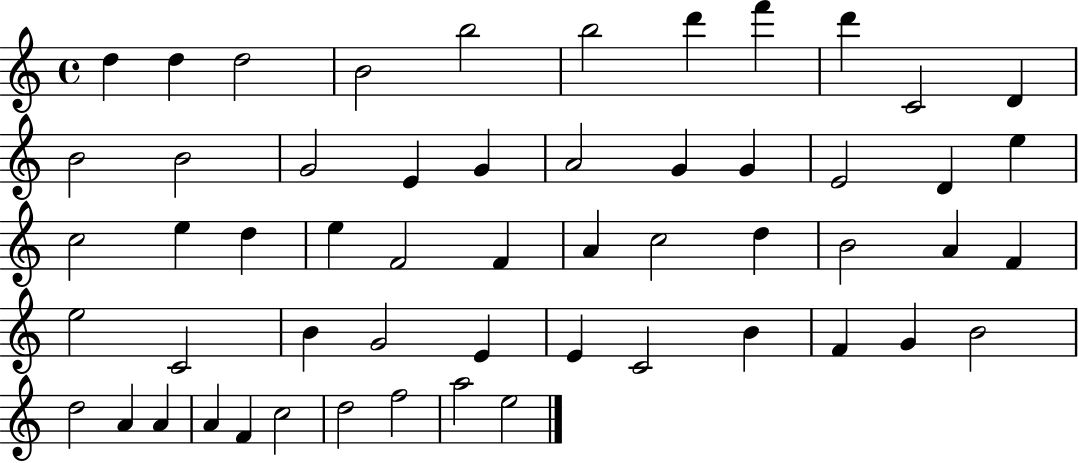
D5/q D5/q D5/h B4/h B5/h B5/h D6/q F6/q D6/q C4/h D4/q B4/h B4/h G4/h E4/q G4/q A4/h G4/q G4/q E4/h D4/q E5/q C5/h E5/q D5/q E5/q F4/h F4/q A4/q C5/h D5/q B4/h A4/q F4/q E5/h C4/h B4/q G4/h E4/q E4/q C4/h B4/q F4/q G4/q B4/h D5/h A4/q A4/q A4/q F4/q C5/h D5/h F5/h A5/h E5/h